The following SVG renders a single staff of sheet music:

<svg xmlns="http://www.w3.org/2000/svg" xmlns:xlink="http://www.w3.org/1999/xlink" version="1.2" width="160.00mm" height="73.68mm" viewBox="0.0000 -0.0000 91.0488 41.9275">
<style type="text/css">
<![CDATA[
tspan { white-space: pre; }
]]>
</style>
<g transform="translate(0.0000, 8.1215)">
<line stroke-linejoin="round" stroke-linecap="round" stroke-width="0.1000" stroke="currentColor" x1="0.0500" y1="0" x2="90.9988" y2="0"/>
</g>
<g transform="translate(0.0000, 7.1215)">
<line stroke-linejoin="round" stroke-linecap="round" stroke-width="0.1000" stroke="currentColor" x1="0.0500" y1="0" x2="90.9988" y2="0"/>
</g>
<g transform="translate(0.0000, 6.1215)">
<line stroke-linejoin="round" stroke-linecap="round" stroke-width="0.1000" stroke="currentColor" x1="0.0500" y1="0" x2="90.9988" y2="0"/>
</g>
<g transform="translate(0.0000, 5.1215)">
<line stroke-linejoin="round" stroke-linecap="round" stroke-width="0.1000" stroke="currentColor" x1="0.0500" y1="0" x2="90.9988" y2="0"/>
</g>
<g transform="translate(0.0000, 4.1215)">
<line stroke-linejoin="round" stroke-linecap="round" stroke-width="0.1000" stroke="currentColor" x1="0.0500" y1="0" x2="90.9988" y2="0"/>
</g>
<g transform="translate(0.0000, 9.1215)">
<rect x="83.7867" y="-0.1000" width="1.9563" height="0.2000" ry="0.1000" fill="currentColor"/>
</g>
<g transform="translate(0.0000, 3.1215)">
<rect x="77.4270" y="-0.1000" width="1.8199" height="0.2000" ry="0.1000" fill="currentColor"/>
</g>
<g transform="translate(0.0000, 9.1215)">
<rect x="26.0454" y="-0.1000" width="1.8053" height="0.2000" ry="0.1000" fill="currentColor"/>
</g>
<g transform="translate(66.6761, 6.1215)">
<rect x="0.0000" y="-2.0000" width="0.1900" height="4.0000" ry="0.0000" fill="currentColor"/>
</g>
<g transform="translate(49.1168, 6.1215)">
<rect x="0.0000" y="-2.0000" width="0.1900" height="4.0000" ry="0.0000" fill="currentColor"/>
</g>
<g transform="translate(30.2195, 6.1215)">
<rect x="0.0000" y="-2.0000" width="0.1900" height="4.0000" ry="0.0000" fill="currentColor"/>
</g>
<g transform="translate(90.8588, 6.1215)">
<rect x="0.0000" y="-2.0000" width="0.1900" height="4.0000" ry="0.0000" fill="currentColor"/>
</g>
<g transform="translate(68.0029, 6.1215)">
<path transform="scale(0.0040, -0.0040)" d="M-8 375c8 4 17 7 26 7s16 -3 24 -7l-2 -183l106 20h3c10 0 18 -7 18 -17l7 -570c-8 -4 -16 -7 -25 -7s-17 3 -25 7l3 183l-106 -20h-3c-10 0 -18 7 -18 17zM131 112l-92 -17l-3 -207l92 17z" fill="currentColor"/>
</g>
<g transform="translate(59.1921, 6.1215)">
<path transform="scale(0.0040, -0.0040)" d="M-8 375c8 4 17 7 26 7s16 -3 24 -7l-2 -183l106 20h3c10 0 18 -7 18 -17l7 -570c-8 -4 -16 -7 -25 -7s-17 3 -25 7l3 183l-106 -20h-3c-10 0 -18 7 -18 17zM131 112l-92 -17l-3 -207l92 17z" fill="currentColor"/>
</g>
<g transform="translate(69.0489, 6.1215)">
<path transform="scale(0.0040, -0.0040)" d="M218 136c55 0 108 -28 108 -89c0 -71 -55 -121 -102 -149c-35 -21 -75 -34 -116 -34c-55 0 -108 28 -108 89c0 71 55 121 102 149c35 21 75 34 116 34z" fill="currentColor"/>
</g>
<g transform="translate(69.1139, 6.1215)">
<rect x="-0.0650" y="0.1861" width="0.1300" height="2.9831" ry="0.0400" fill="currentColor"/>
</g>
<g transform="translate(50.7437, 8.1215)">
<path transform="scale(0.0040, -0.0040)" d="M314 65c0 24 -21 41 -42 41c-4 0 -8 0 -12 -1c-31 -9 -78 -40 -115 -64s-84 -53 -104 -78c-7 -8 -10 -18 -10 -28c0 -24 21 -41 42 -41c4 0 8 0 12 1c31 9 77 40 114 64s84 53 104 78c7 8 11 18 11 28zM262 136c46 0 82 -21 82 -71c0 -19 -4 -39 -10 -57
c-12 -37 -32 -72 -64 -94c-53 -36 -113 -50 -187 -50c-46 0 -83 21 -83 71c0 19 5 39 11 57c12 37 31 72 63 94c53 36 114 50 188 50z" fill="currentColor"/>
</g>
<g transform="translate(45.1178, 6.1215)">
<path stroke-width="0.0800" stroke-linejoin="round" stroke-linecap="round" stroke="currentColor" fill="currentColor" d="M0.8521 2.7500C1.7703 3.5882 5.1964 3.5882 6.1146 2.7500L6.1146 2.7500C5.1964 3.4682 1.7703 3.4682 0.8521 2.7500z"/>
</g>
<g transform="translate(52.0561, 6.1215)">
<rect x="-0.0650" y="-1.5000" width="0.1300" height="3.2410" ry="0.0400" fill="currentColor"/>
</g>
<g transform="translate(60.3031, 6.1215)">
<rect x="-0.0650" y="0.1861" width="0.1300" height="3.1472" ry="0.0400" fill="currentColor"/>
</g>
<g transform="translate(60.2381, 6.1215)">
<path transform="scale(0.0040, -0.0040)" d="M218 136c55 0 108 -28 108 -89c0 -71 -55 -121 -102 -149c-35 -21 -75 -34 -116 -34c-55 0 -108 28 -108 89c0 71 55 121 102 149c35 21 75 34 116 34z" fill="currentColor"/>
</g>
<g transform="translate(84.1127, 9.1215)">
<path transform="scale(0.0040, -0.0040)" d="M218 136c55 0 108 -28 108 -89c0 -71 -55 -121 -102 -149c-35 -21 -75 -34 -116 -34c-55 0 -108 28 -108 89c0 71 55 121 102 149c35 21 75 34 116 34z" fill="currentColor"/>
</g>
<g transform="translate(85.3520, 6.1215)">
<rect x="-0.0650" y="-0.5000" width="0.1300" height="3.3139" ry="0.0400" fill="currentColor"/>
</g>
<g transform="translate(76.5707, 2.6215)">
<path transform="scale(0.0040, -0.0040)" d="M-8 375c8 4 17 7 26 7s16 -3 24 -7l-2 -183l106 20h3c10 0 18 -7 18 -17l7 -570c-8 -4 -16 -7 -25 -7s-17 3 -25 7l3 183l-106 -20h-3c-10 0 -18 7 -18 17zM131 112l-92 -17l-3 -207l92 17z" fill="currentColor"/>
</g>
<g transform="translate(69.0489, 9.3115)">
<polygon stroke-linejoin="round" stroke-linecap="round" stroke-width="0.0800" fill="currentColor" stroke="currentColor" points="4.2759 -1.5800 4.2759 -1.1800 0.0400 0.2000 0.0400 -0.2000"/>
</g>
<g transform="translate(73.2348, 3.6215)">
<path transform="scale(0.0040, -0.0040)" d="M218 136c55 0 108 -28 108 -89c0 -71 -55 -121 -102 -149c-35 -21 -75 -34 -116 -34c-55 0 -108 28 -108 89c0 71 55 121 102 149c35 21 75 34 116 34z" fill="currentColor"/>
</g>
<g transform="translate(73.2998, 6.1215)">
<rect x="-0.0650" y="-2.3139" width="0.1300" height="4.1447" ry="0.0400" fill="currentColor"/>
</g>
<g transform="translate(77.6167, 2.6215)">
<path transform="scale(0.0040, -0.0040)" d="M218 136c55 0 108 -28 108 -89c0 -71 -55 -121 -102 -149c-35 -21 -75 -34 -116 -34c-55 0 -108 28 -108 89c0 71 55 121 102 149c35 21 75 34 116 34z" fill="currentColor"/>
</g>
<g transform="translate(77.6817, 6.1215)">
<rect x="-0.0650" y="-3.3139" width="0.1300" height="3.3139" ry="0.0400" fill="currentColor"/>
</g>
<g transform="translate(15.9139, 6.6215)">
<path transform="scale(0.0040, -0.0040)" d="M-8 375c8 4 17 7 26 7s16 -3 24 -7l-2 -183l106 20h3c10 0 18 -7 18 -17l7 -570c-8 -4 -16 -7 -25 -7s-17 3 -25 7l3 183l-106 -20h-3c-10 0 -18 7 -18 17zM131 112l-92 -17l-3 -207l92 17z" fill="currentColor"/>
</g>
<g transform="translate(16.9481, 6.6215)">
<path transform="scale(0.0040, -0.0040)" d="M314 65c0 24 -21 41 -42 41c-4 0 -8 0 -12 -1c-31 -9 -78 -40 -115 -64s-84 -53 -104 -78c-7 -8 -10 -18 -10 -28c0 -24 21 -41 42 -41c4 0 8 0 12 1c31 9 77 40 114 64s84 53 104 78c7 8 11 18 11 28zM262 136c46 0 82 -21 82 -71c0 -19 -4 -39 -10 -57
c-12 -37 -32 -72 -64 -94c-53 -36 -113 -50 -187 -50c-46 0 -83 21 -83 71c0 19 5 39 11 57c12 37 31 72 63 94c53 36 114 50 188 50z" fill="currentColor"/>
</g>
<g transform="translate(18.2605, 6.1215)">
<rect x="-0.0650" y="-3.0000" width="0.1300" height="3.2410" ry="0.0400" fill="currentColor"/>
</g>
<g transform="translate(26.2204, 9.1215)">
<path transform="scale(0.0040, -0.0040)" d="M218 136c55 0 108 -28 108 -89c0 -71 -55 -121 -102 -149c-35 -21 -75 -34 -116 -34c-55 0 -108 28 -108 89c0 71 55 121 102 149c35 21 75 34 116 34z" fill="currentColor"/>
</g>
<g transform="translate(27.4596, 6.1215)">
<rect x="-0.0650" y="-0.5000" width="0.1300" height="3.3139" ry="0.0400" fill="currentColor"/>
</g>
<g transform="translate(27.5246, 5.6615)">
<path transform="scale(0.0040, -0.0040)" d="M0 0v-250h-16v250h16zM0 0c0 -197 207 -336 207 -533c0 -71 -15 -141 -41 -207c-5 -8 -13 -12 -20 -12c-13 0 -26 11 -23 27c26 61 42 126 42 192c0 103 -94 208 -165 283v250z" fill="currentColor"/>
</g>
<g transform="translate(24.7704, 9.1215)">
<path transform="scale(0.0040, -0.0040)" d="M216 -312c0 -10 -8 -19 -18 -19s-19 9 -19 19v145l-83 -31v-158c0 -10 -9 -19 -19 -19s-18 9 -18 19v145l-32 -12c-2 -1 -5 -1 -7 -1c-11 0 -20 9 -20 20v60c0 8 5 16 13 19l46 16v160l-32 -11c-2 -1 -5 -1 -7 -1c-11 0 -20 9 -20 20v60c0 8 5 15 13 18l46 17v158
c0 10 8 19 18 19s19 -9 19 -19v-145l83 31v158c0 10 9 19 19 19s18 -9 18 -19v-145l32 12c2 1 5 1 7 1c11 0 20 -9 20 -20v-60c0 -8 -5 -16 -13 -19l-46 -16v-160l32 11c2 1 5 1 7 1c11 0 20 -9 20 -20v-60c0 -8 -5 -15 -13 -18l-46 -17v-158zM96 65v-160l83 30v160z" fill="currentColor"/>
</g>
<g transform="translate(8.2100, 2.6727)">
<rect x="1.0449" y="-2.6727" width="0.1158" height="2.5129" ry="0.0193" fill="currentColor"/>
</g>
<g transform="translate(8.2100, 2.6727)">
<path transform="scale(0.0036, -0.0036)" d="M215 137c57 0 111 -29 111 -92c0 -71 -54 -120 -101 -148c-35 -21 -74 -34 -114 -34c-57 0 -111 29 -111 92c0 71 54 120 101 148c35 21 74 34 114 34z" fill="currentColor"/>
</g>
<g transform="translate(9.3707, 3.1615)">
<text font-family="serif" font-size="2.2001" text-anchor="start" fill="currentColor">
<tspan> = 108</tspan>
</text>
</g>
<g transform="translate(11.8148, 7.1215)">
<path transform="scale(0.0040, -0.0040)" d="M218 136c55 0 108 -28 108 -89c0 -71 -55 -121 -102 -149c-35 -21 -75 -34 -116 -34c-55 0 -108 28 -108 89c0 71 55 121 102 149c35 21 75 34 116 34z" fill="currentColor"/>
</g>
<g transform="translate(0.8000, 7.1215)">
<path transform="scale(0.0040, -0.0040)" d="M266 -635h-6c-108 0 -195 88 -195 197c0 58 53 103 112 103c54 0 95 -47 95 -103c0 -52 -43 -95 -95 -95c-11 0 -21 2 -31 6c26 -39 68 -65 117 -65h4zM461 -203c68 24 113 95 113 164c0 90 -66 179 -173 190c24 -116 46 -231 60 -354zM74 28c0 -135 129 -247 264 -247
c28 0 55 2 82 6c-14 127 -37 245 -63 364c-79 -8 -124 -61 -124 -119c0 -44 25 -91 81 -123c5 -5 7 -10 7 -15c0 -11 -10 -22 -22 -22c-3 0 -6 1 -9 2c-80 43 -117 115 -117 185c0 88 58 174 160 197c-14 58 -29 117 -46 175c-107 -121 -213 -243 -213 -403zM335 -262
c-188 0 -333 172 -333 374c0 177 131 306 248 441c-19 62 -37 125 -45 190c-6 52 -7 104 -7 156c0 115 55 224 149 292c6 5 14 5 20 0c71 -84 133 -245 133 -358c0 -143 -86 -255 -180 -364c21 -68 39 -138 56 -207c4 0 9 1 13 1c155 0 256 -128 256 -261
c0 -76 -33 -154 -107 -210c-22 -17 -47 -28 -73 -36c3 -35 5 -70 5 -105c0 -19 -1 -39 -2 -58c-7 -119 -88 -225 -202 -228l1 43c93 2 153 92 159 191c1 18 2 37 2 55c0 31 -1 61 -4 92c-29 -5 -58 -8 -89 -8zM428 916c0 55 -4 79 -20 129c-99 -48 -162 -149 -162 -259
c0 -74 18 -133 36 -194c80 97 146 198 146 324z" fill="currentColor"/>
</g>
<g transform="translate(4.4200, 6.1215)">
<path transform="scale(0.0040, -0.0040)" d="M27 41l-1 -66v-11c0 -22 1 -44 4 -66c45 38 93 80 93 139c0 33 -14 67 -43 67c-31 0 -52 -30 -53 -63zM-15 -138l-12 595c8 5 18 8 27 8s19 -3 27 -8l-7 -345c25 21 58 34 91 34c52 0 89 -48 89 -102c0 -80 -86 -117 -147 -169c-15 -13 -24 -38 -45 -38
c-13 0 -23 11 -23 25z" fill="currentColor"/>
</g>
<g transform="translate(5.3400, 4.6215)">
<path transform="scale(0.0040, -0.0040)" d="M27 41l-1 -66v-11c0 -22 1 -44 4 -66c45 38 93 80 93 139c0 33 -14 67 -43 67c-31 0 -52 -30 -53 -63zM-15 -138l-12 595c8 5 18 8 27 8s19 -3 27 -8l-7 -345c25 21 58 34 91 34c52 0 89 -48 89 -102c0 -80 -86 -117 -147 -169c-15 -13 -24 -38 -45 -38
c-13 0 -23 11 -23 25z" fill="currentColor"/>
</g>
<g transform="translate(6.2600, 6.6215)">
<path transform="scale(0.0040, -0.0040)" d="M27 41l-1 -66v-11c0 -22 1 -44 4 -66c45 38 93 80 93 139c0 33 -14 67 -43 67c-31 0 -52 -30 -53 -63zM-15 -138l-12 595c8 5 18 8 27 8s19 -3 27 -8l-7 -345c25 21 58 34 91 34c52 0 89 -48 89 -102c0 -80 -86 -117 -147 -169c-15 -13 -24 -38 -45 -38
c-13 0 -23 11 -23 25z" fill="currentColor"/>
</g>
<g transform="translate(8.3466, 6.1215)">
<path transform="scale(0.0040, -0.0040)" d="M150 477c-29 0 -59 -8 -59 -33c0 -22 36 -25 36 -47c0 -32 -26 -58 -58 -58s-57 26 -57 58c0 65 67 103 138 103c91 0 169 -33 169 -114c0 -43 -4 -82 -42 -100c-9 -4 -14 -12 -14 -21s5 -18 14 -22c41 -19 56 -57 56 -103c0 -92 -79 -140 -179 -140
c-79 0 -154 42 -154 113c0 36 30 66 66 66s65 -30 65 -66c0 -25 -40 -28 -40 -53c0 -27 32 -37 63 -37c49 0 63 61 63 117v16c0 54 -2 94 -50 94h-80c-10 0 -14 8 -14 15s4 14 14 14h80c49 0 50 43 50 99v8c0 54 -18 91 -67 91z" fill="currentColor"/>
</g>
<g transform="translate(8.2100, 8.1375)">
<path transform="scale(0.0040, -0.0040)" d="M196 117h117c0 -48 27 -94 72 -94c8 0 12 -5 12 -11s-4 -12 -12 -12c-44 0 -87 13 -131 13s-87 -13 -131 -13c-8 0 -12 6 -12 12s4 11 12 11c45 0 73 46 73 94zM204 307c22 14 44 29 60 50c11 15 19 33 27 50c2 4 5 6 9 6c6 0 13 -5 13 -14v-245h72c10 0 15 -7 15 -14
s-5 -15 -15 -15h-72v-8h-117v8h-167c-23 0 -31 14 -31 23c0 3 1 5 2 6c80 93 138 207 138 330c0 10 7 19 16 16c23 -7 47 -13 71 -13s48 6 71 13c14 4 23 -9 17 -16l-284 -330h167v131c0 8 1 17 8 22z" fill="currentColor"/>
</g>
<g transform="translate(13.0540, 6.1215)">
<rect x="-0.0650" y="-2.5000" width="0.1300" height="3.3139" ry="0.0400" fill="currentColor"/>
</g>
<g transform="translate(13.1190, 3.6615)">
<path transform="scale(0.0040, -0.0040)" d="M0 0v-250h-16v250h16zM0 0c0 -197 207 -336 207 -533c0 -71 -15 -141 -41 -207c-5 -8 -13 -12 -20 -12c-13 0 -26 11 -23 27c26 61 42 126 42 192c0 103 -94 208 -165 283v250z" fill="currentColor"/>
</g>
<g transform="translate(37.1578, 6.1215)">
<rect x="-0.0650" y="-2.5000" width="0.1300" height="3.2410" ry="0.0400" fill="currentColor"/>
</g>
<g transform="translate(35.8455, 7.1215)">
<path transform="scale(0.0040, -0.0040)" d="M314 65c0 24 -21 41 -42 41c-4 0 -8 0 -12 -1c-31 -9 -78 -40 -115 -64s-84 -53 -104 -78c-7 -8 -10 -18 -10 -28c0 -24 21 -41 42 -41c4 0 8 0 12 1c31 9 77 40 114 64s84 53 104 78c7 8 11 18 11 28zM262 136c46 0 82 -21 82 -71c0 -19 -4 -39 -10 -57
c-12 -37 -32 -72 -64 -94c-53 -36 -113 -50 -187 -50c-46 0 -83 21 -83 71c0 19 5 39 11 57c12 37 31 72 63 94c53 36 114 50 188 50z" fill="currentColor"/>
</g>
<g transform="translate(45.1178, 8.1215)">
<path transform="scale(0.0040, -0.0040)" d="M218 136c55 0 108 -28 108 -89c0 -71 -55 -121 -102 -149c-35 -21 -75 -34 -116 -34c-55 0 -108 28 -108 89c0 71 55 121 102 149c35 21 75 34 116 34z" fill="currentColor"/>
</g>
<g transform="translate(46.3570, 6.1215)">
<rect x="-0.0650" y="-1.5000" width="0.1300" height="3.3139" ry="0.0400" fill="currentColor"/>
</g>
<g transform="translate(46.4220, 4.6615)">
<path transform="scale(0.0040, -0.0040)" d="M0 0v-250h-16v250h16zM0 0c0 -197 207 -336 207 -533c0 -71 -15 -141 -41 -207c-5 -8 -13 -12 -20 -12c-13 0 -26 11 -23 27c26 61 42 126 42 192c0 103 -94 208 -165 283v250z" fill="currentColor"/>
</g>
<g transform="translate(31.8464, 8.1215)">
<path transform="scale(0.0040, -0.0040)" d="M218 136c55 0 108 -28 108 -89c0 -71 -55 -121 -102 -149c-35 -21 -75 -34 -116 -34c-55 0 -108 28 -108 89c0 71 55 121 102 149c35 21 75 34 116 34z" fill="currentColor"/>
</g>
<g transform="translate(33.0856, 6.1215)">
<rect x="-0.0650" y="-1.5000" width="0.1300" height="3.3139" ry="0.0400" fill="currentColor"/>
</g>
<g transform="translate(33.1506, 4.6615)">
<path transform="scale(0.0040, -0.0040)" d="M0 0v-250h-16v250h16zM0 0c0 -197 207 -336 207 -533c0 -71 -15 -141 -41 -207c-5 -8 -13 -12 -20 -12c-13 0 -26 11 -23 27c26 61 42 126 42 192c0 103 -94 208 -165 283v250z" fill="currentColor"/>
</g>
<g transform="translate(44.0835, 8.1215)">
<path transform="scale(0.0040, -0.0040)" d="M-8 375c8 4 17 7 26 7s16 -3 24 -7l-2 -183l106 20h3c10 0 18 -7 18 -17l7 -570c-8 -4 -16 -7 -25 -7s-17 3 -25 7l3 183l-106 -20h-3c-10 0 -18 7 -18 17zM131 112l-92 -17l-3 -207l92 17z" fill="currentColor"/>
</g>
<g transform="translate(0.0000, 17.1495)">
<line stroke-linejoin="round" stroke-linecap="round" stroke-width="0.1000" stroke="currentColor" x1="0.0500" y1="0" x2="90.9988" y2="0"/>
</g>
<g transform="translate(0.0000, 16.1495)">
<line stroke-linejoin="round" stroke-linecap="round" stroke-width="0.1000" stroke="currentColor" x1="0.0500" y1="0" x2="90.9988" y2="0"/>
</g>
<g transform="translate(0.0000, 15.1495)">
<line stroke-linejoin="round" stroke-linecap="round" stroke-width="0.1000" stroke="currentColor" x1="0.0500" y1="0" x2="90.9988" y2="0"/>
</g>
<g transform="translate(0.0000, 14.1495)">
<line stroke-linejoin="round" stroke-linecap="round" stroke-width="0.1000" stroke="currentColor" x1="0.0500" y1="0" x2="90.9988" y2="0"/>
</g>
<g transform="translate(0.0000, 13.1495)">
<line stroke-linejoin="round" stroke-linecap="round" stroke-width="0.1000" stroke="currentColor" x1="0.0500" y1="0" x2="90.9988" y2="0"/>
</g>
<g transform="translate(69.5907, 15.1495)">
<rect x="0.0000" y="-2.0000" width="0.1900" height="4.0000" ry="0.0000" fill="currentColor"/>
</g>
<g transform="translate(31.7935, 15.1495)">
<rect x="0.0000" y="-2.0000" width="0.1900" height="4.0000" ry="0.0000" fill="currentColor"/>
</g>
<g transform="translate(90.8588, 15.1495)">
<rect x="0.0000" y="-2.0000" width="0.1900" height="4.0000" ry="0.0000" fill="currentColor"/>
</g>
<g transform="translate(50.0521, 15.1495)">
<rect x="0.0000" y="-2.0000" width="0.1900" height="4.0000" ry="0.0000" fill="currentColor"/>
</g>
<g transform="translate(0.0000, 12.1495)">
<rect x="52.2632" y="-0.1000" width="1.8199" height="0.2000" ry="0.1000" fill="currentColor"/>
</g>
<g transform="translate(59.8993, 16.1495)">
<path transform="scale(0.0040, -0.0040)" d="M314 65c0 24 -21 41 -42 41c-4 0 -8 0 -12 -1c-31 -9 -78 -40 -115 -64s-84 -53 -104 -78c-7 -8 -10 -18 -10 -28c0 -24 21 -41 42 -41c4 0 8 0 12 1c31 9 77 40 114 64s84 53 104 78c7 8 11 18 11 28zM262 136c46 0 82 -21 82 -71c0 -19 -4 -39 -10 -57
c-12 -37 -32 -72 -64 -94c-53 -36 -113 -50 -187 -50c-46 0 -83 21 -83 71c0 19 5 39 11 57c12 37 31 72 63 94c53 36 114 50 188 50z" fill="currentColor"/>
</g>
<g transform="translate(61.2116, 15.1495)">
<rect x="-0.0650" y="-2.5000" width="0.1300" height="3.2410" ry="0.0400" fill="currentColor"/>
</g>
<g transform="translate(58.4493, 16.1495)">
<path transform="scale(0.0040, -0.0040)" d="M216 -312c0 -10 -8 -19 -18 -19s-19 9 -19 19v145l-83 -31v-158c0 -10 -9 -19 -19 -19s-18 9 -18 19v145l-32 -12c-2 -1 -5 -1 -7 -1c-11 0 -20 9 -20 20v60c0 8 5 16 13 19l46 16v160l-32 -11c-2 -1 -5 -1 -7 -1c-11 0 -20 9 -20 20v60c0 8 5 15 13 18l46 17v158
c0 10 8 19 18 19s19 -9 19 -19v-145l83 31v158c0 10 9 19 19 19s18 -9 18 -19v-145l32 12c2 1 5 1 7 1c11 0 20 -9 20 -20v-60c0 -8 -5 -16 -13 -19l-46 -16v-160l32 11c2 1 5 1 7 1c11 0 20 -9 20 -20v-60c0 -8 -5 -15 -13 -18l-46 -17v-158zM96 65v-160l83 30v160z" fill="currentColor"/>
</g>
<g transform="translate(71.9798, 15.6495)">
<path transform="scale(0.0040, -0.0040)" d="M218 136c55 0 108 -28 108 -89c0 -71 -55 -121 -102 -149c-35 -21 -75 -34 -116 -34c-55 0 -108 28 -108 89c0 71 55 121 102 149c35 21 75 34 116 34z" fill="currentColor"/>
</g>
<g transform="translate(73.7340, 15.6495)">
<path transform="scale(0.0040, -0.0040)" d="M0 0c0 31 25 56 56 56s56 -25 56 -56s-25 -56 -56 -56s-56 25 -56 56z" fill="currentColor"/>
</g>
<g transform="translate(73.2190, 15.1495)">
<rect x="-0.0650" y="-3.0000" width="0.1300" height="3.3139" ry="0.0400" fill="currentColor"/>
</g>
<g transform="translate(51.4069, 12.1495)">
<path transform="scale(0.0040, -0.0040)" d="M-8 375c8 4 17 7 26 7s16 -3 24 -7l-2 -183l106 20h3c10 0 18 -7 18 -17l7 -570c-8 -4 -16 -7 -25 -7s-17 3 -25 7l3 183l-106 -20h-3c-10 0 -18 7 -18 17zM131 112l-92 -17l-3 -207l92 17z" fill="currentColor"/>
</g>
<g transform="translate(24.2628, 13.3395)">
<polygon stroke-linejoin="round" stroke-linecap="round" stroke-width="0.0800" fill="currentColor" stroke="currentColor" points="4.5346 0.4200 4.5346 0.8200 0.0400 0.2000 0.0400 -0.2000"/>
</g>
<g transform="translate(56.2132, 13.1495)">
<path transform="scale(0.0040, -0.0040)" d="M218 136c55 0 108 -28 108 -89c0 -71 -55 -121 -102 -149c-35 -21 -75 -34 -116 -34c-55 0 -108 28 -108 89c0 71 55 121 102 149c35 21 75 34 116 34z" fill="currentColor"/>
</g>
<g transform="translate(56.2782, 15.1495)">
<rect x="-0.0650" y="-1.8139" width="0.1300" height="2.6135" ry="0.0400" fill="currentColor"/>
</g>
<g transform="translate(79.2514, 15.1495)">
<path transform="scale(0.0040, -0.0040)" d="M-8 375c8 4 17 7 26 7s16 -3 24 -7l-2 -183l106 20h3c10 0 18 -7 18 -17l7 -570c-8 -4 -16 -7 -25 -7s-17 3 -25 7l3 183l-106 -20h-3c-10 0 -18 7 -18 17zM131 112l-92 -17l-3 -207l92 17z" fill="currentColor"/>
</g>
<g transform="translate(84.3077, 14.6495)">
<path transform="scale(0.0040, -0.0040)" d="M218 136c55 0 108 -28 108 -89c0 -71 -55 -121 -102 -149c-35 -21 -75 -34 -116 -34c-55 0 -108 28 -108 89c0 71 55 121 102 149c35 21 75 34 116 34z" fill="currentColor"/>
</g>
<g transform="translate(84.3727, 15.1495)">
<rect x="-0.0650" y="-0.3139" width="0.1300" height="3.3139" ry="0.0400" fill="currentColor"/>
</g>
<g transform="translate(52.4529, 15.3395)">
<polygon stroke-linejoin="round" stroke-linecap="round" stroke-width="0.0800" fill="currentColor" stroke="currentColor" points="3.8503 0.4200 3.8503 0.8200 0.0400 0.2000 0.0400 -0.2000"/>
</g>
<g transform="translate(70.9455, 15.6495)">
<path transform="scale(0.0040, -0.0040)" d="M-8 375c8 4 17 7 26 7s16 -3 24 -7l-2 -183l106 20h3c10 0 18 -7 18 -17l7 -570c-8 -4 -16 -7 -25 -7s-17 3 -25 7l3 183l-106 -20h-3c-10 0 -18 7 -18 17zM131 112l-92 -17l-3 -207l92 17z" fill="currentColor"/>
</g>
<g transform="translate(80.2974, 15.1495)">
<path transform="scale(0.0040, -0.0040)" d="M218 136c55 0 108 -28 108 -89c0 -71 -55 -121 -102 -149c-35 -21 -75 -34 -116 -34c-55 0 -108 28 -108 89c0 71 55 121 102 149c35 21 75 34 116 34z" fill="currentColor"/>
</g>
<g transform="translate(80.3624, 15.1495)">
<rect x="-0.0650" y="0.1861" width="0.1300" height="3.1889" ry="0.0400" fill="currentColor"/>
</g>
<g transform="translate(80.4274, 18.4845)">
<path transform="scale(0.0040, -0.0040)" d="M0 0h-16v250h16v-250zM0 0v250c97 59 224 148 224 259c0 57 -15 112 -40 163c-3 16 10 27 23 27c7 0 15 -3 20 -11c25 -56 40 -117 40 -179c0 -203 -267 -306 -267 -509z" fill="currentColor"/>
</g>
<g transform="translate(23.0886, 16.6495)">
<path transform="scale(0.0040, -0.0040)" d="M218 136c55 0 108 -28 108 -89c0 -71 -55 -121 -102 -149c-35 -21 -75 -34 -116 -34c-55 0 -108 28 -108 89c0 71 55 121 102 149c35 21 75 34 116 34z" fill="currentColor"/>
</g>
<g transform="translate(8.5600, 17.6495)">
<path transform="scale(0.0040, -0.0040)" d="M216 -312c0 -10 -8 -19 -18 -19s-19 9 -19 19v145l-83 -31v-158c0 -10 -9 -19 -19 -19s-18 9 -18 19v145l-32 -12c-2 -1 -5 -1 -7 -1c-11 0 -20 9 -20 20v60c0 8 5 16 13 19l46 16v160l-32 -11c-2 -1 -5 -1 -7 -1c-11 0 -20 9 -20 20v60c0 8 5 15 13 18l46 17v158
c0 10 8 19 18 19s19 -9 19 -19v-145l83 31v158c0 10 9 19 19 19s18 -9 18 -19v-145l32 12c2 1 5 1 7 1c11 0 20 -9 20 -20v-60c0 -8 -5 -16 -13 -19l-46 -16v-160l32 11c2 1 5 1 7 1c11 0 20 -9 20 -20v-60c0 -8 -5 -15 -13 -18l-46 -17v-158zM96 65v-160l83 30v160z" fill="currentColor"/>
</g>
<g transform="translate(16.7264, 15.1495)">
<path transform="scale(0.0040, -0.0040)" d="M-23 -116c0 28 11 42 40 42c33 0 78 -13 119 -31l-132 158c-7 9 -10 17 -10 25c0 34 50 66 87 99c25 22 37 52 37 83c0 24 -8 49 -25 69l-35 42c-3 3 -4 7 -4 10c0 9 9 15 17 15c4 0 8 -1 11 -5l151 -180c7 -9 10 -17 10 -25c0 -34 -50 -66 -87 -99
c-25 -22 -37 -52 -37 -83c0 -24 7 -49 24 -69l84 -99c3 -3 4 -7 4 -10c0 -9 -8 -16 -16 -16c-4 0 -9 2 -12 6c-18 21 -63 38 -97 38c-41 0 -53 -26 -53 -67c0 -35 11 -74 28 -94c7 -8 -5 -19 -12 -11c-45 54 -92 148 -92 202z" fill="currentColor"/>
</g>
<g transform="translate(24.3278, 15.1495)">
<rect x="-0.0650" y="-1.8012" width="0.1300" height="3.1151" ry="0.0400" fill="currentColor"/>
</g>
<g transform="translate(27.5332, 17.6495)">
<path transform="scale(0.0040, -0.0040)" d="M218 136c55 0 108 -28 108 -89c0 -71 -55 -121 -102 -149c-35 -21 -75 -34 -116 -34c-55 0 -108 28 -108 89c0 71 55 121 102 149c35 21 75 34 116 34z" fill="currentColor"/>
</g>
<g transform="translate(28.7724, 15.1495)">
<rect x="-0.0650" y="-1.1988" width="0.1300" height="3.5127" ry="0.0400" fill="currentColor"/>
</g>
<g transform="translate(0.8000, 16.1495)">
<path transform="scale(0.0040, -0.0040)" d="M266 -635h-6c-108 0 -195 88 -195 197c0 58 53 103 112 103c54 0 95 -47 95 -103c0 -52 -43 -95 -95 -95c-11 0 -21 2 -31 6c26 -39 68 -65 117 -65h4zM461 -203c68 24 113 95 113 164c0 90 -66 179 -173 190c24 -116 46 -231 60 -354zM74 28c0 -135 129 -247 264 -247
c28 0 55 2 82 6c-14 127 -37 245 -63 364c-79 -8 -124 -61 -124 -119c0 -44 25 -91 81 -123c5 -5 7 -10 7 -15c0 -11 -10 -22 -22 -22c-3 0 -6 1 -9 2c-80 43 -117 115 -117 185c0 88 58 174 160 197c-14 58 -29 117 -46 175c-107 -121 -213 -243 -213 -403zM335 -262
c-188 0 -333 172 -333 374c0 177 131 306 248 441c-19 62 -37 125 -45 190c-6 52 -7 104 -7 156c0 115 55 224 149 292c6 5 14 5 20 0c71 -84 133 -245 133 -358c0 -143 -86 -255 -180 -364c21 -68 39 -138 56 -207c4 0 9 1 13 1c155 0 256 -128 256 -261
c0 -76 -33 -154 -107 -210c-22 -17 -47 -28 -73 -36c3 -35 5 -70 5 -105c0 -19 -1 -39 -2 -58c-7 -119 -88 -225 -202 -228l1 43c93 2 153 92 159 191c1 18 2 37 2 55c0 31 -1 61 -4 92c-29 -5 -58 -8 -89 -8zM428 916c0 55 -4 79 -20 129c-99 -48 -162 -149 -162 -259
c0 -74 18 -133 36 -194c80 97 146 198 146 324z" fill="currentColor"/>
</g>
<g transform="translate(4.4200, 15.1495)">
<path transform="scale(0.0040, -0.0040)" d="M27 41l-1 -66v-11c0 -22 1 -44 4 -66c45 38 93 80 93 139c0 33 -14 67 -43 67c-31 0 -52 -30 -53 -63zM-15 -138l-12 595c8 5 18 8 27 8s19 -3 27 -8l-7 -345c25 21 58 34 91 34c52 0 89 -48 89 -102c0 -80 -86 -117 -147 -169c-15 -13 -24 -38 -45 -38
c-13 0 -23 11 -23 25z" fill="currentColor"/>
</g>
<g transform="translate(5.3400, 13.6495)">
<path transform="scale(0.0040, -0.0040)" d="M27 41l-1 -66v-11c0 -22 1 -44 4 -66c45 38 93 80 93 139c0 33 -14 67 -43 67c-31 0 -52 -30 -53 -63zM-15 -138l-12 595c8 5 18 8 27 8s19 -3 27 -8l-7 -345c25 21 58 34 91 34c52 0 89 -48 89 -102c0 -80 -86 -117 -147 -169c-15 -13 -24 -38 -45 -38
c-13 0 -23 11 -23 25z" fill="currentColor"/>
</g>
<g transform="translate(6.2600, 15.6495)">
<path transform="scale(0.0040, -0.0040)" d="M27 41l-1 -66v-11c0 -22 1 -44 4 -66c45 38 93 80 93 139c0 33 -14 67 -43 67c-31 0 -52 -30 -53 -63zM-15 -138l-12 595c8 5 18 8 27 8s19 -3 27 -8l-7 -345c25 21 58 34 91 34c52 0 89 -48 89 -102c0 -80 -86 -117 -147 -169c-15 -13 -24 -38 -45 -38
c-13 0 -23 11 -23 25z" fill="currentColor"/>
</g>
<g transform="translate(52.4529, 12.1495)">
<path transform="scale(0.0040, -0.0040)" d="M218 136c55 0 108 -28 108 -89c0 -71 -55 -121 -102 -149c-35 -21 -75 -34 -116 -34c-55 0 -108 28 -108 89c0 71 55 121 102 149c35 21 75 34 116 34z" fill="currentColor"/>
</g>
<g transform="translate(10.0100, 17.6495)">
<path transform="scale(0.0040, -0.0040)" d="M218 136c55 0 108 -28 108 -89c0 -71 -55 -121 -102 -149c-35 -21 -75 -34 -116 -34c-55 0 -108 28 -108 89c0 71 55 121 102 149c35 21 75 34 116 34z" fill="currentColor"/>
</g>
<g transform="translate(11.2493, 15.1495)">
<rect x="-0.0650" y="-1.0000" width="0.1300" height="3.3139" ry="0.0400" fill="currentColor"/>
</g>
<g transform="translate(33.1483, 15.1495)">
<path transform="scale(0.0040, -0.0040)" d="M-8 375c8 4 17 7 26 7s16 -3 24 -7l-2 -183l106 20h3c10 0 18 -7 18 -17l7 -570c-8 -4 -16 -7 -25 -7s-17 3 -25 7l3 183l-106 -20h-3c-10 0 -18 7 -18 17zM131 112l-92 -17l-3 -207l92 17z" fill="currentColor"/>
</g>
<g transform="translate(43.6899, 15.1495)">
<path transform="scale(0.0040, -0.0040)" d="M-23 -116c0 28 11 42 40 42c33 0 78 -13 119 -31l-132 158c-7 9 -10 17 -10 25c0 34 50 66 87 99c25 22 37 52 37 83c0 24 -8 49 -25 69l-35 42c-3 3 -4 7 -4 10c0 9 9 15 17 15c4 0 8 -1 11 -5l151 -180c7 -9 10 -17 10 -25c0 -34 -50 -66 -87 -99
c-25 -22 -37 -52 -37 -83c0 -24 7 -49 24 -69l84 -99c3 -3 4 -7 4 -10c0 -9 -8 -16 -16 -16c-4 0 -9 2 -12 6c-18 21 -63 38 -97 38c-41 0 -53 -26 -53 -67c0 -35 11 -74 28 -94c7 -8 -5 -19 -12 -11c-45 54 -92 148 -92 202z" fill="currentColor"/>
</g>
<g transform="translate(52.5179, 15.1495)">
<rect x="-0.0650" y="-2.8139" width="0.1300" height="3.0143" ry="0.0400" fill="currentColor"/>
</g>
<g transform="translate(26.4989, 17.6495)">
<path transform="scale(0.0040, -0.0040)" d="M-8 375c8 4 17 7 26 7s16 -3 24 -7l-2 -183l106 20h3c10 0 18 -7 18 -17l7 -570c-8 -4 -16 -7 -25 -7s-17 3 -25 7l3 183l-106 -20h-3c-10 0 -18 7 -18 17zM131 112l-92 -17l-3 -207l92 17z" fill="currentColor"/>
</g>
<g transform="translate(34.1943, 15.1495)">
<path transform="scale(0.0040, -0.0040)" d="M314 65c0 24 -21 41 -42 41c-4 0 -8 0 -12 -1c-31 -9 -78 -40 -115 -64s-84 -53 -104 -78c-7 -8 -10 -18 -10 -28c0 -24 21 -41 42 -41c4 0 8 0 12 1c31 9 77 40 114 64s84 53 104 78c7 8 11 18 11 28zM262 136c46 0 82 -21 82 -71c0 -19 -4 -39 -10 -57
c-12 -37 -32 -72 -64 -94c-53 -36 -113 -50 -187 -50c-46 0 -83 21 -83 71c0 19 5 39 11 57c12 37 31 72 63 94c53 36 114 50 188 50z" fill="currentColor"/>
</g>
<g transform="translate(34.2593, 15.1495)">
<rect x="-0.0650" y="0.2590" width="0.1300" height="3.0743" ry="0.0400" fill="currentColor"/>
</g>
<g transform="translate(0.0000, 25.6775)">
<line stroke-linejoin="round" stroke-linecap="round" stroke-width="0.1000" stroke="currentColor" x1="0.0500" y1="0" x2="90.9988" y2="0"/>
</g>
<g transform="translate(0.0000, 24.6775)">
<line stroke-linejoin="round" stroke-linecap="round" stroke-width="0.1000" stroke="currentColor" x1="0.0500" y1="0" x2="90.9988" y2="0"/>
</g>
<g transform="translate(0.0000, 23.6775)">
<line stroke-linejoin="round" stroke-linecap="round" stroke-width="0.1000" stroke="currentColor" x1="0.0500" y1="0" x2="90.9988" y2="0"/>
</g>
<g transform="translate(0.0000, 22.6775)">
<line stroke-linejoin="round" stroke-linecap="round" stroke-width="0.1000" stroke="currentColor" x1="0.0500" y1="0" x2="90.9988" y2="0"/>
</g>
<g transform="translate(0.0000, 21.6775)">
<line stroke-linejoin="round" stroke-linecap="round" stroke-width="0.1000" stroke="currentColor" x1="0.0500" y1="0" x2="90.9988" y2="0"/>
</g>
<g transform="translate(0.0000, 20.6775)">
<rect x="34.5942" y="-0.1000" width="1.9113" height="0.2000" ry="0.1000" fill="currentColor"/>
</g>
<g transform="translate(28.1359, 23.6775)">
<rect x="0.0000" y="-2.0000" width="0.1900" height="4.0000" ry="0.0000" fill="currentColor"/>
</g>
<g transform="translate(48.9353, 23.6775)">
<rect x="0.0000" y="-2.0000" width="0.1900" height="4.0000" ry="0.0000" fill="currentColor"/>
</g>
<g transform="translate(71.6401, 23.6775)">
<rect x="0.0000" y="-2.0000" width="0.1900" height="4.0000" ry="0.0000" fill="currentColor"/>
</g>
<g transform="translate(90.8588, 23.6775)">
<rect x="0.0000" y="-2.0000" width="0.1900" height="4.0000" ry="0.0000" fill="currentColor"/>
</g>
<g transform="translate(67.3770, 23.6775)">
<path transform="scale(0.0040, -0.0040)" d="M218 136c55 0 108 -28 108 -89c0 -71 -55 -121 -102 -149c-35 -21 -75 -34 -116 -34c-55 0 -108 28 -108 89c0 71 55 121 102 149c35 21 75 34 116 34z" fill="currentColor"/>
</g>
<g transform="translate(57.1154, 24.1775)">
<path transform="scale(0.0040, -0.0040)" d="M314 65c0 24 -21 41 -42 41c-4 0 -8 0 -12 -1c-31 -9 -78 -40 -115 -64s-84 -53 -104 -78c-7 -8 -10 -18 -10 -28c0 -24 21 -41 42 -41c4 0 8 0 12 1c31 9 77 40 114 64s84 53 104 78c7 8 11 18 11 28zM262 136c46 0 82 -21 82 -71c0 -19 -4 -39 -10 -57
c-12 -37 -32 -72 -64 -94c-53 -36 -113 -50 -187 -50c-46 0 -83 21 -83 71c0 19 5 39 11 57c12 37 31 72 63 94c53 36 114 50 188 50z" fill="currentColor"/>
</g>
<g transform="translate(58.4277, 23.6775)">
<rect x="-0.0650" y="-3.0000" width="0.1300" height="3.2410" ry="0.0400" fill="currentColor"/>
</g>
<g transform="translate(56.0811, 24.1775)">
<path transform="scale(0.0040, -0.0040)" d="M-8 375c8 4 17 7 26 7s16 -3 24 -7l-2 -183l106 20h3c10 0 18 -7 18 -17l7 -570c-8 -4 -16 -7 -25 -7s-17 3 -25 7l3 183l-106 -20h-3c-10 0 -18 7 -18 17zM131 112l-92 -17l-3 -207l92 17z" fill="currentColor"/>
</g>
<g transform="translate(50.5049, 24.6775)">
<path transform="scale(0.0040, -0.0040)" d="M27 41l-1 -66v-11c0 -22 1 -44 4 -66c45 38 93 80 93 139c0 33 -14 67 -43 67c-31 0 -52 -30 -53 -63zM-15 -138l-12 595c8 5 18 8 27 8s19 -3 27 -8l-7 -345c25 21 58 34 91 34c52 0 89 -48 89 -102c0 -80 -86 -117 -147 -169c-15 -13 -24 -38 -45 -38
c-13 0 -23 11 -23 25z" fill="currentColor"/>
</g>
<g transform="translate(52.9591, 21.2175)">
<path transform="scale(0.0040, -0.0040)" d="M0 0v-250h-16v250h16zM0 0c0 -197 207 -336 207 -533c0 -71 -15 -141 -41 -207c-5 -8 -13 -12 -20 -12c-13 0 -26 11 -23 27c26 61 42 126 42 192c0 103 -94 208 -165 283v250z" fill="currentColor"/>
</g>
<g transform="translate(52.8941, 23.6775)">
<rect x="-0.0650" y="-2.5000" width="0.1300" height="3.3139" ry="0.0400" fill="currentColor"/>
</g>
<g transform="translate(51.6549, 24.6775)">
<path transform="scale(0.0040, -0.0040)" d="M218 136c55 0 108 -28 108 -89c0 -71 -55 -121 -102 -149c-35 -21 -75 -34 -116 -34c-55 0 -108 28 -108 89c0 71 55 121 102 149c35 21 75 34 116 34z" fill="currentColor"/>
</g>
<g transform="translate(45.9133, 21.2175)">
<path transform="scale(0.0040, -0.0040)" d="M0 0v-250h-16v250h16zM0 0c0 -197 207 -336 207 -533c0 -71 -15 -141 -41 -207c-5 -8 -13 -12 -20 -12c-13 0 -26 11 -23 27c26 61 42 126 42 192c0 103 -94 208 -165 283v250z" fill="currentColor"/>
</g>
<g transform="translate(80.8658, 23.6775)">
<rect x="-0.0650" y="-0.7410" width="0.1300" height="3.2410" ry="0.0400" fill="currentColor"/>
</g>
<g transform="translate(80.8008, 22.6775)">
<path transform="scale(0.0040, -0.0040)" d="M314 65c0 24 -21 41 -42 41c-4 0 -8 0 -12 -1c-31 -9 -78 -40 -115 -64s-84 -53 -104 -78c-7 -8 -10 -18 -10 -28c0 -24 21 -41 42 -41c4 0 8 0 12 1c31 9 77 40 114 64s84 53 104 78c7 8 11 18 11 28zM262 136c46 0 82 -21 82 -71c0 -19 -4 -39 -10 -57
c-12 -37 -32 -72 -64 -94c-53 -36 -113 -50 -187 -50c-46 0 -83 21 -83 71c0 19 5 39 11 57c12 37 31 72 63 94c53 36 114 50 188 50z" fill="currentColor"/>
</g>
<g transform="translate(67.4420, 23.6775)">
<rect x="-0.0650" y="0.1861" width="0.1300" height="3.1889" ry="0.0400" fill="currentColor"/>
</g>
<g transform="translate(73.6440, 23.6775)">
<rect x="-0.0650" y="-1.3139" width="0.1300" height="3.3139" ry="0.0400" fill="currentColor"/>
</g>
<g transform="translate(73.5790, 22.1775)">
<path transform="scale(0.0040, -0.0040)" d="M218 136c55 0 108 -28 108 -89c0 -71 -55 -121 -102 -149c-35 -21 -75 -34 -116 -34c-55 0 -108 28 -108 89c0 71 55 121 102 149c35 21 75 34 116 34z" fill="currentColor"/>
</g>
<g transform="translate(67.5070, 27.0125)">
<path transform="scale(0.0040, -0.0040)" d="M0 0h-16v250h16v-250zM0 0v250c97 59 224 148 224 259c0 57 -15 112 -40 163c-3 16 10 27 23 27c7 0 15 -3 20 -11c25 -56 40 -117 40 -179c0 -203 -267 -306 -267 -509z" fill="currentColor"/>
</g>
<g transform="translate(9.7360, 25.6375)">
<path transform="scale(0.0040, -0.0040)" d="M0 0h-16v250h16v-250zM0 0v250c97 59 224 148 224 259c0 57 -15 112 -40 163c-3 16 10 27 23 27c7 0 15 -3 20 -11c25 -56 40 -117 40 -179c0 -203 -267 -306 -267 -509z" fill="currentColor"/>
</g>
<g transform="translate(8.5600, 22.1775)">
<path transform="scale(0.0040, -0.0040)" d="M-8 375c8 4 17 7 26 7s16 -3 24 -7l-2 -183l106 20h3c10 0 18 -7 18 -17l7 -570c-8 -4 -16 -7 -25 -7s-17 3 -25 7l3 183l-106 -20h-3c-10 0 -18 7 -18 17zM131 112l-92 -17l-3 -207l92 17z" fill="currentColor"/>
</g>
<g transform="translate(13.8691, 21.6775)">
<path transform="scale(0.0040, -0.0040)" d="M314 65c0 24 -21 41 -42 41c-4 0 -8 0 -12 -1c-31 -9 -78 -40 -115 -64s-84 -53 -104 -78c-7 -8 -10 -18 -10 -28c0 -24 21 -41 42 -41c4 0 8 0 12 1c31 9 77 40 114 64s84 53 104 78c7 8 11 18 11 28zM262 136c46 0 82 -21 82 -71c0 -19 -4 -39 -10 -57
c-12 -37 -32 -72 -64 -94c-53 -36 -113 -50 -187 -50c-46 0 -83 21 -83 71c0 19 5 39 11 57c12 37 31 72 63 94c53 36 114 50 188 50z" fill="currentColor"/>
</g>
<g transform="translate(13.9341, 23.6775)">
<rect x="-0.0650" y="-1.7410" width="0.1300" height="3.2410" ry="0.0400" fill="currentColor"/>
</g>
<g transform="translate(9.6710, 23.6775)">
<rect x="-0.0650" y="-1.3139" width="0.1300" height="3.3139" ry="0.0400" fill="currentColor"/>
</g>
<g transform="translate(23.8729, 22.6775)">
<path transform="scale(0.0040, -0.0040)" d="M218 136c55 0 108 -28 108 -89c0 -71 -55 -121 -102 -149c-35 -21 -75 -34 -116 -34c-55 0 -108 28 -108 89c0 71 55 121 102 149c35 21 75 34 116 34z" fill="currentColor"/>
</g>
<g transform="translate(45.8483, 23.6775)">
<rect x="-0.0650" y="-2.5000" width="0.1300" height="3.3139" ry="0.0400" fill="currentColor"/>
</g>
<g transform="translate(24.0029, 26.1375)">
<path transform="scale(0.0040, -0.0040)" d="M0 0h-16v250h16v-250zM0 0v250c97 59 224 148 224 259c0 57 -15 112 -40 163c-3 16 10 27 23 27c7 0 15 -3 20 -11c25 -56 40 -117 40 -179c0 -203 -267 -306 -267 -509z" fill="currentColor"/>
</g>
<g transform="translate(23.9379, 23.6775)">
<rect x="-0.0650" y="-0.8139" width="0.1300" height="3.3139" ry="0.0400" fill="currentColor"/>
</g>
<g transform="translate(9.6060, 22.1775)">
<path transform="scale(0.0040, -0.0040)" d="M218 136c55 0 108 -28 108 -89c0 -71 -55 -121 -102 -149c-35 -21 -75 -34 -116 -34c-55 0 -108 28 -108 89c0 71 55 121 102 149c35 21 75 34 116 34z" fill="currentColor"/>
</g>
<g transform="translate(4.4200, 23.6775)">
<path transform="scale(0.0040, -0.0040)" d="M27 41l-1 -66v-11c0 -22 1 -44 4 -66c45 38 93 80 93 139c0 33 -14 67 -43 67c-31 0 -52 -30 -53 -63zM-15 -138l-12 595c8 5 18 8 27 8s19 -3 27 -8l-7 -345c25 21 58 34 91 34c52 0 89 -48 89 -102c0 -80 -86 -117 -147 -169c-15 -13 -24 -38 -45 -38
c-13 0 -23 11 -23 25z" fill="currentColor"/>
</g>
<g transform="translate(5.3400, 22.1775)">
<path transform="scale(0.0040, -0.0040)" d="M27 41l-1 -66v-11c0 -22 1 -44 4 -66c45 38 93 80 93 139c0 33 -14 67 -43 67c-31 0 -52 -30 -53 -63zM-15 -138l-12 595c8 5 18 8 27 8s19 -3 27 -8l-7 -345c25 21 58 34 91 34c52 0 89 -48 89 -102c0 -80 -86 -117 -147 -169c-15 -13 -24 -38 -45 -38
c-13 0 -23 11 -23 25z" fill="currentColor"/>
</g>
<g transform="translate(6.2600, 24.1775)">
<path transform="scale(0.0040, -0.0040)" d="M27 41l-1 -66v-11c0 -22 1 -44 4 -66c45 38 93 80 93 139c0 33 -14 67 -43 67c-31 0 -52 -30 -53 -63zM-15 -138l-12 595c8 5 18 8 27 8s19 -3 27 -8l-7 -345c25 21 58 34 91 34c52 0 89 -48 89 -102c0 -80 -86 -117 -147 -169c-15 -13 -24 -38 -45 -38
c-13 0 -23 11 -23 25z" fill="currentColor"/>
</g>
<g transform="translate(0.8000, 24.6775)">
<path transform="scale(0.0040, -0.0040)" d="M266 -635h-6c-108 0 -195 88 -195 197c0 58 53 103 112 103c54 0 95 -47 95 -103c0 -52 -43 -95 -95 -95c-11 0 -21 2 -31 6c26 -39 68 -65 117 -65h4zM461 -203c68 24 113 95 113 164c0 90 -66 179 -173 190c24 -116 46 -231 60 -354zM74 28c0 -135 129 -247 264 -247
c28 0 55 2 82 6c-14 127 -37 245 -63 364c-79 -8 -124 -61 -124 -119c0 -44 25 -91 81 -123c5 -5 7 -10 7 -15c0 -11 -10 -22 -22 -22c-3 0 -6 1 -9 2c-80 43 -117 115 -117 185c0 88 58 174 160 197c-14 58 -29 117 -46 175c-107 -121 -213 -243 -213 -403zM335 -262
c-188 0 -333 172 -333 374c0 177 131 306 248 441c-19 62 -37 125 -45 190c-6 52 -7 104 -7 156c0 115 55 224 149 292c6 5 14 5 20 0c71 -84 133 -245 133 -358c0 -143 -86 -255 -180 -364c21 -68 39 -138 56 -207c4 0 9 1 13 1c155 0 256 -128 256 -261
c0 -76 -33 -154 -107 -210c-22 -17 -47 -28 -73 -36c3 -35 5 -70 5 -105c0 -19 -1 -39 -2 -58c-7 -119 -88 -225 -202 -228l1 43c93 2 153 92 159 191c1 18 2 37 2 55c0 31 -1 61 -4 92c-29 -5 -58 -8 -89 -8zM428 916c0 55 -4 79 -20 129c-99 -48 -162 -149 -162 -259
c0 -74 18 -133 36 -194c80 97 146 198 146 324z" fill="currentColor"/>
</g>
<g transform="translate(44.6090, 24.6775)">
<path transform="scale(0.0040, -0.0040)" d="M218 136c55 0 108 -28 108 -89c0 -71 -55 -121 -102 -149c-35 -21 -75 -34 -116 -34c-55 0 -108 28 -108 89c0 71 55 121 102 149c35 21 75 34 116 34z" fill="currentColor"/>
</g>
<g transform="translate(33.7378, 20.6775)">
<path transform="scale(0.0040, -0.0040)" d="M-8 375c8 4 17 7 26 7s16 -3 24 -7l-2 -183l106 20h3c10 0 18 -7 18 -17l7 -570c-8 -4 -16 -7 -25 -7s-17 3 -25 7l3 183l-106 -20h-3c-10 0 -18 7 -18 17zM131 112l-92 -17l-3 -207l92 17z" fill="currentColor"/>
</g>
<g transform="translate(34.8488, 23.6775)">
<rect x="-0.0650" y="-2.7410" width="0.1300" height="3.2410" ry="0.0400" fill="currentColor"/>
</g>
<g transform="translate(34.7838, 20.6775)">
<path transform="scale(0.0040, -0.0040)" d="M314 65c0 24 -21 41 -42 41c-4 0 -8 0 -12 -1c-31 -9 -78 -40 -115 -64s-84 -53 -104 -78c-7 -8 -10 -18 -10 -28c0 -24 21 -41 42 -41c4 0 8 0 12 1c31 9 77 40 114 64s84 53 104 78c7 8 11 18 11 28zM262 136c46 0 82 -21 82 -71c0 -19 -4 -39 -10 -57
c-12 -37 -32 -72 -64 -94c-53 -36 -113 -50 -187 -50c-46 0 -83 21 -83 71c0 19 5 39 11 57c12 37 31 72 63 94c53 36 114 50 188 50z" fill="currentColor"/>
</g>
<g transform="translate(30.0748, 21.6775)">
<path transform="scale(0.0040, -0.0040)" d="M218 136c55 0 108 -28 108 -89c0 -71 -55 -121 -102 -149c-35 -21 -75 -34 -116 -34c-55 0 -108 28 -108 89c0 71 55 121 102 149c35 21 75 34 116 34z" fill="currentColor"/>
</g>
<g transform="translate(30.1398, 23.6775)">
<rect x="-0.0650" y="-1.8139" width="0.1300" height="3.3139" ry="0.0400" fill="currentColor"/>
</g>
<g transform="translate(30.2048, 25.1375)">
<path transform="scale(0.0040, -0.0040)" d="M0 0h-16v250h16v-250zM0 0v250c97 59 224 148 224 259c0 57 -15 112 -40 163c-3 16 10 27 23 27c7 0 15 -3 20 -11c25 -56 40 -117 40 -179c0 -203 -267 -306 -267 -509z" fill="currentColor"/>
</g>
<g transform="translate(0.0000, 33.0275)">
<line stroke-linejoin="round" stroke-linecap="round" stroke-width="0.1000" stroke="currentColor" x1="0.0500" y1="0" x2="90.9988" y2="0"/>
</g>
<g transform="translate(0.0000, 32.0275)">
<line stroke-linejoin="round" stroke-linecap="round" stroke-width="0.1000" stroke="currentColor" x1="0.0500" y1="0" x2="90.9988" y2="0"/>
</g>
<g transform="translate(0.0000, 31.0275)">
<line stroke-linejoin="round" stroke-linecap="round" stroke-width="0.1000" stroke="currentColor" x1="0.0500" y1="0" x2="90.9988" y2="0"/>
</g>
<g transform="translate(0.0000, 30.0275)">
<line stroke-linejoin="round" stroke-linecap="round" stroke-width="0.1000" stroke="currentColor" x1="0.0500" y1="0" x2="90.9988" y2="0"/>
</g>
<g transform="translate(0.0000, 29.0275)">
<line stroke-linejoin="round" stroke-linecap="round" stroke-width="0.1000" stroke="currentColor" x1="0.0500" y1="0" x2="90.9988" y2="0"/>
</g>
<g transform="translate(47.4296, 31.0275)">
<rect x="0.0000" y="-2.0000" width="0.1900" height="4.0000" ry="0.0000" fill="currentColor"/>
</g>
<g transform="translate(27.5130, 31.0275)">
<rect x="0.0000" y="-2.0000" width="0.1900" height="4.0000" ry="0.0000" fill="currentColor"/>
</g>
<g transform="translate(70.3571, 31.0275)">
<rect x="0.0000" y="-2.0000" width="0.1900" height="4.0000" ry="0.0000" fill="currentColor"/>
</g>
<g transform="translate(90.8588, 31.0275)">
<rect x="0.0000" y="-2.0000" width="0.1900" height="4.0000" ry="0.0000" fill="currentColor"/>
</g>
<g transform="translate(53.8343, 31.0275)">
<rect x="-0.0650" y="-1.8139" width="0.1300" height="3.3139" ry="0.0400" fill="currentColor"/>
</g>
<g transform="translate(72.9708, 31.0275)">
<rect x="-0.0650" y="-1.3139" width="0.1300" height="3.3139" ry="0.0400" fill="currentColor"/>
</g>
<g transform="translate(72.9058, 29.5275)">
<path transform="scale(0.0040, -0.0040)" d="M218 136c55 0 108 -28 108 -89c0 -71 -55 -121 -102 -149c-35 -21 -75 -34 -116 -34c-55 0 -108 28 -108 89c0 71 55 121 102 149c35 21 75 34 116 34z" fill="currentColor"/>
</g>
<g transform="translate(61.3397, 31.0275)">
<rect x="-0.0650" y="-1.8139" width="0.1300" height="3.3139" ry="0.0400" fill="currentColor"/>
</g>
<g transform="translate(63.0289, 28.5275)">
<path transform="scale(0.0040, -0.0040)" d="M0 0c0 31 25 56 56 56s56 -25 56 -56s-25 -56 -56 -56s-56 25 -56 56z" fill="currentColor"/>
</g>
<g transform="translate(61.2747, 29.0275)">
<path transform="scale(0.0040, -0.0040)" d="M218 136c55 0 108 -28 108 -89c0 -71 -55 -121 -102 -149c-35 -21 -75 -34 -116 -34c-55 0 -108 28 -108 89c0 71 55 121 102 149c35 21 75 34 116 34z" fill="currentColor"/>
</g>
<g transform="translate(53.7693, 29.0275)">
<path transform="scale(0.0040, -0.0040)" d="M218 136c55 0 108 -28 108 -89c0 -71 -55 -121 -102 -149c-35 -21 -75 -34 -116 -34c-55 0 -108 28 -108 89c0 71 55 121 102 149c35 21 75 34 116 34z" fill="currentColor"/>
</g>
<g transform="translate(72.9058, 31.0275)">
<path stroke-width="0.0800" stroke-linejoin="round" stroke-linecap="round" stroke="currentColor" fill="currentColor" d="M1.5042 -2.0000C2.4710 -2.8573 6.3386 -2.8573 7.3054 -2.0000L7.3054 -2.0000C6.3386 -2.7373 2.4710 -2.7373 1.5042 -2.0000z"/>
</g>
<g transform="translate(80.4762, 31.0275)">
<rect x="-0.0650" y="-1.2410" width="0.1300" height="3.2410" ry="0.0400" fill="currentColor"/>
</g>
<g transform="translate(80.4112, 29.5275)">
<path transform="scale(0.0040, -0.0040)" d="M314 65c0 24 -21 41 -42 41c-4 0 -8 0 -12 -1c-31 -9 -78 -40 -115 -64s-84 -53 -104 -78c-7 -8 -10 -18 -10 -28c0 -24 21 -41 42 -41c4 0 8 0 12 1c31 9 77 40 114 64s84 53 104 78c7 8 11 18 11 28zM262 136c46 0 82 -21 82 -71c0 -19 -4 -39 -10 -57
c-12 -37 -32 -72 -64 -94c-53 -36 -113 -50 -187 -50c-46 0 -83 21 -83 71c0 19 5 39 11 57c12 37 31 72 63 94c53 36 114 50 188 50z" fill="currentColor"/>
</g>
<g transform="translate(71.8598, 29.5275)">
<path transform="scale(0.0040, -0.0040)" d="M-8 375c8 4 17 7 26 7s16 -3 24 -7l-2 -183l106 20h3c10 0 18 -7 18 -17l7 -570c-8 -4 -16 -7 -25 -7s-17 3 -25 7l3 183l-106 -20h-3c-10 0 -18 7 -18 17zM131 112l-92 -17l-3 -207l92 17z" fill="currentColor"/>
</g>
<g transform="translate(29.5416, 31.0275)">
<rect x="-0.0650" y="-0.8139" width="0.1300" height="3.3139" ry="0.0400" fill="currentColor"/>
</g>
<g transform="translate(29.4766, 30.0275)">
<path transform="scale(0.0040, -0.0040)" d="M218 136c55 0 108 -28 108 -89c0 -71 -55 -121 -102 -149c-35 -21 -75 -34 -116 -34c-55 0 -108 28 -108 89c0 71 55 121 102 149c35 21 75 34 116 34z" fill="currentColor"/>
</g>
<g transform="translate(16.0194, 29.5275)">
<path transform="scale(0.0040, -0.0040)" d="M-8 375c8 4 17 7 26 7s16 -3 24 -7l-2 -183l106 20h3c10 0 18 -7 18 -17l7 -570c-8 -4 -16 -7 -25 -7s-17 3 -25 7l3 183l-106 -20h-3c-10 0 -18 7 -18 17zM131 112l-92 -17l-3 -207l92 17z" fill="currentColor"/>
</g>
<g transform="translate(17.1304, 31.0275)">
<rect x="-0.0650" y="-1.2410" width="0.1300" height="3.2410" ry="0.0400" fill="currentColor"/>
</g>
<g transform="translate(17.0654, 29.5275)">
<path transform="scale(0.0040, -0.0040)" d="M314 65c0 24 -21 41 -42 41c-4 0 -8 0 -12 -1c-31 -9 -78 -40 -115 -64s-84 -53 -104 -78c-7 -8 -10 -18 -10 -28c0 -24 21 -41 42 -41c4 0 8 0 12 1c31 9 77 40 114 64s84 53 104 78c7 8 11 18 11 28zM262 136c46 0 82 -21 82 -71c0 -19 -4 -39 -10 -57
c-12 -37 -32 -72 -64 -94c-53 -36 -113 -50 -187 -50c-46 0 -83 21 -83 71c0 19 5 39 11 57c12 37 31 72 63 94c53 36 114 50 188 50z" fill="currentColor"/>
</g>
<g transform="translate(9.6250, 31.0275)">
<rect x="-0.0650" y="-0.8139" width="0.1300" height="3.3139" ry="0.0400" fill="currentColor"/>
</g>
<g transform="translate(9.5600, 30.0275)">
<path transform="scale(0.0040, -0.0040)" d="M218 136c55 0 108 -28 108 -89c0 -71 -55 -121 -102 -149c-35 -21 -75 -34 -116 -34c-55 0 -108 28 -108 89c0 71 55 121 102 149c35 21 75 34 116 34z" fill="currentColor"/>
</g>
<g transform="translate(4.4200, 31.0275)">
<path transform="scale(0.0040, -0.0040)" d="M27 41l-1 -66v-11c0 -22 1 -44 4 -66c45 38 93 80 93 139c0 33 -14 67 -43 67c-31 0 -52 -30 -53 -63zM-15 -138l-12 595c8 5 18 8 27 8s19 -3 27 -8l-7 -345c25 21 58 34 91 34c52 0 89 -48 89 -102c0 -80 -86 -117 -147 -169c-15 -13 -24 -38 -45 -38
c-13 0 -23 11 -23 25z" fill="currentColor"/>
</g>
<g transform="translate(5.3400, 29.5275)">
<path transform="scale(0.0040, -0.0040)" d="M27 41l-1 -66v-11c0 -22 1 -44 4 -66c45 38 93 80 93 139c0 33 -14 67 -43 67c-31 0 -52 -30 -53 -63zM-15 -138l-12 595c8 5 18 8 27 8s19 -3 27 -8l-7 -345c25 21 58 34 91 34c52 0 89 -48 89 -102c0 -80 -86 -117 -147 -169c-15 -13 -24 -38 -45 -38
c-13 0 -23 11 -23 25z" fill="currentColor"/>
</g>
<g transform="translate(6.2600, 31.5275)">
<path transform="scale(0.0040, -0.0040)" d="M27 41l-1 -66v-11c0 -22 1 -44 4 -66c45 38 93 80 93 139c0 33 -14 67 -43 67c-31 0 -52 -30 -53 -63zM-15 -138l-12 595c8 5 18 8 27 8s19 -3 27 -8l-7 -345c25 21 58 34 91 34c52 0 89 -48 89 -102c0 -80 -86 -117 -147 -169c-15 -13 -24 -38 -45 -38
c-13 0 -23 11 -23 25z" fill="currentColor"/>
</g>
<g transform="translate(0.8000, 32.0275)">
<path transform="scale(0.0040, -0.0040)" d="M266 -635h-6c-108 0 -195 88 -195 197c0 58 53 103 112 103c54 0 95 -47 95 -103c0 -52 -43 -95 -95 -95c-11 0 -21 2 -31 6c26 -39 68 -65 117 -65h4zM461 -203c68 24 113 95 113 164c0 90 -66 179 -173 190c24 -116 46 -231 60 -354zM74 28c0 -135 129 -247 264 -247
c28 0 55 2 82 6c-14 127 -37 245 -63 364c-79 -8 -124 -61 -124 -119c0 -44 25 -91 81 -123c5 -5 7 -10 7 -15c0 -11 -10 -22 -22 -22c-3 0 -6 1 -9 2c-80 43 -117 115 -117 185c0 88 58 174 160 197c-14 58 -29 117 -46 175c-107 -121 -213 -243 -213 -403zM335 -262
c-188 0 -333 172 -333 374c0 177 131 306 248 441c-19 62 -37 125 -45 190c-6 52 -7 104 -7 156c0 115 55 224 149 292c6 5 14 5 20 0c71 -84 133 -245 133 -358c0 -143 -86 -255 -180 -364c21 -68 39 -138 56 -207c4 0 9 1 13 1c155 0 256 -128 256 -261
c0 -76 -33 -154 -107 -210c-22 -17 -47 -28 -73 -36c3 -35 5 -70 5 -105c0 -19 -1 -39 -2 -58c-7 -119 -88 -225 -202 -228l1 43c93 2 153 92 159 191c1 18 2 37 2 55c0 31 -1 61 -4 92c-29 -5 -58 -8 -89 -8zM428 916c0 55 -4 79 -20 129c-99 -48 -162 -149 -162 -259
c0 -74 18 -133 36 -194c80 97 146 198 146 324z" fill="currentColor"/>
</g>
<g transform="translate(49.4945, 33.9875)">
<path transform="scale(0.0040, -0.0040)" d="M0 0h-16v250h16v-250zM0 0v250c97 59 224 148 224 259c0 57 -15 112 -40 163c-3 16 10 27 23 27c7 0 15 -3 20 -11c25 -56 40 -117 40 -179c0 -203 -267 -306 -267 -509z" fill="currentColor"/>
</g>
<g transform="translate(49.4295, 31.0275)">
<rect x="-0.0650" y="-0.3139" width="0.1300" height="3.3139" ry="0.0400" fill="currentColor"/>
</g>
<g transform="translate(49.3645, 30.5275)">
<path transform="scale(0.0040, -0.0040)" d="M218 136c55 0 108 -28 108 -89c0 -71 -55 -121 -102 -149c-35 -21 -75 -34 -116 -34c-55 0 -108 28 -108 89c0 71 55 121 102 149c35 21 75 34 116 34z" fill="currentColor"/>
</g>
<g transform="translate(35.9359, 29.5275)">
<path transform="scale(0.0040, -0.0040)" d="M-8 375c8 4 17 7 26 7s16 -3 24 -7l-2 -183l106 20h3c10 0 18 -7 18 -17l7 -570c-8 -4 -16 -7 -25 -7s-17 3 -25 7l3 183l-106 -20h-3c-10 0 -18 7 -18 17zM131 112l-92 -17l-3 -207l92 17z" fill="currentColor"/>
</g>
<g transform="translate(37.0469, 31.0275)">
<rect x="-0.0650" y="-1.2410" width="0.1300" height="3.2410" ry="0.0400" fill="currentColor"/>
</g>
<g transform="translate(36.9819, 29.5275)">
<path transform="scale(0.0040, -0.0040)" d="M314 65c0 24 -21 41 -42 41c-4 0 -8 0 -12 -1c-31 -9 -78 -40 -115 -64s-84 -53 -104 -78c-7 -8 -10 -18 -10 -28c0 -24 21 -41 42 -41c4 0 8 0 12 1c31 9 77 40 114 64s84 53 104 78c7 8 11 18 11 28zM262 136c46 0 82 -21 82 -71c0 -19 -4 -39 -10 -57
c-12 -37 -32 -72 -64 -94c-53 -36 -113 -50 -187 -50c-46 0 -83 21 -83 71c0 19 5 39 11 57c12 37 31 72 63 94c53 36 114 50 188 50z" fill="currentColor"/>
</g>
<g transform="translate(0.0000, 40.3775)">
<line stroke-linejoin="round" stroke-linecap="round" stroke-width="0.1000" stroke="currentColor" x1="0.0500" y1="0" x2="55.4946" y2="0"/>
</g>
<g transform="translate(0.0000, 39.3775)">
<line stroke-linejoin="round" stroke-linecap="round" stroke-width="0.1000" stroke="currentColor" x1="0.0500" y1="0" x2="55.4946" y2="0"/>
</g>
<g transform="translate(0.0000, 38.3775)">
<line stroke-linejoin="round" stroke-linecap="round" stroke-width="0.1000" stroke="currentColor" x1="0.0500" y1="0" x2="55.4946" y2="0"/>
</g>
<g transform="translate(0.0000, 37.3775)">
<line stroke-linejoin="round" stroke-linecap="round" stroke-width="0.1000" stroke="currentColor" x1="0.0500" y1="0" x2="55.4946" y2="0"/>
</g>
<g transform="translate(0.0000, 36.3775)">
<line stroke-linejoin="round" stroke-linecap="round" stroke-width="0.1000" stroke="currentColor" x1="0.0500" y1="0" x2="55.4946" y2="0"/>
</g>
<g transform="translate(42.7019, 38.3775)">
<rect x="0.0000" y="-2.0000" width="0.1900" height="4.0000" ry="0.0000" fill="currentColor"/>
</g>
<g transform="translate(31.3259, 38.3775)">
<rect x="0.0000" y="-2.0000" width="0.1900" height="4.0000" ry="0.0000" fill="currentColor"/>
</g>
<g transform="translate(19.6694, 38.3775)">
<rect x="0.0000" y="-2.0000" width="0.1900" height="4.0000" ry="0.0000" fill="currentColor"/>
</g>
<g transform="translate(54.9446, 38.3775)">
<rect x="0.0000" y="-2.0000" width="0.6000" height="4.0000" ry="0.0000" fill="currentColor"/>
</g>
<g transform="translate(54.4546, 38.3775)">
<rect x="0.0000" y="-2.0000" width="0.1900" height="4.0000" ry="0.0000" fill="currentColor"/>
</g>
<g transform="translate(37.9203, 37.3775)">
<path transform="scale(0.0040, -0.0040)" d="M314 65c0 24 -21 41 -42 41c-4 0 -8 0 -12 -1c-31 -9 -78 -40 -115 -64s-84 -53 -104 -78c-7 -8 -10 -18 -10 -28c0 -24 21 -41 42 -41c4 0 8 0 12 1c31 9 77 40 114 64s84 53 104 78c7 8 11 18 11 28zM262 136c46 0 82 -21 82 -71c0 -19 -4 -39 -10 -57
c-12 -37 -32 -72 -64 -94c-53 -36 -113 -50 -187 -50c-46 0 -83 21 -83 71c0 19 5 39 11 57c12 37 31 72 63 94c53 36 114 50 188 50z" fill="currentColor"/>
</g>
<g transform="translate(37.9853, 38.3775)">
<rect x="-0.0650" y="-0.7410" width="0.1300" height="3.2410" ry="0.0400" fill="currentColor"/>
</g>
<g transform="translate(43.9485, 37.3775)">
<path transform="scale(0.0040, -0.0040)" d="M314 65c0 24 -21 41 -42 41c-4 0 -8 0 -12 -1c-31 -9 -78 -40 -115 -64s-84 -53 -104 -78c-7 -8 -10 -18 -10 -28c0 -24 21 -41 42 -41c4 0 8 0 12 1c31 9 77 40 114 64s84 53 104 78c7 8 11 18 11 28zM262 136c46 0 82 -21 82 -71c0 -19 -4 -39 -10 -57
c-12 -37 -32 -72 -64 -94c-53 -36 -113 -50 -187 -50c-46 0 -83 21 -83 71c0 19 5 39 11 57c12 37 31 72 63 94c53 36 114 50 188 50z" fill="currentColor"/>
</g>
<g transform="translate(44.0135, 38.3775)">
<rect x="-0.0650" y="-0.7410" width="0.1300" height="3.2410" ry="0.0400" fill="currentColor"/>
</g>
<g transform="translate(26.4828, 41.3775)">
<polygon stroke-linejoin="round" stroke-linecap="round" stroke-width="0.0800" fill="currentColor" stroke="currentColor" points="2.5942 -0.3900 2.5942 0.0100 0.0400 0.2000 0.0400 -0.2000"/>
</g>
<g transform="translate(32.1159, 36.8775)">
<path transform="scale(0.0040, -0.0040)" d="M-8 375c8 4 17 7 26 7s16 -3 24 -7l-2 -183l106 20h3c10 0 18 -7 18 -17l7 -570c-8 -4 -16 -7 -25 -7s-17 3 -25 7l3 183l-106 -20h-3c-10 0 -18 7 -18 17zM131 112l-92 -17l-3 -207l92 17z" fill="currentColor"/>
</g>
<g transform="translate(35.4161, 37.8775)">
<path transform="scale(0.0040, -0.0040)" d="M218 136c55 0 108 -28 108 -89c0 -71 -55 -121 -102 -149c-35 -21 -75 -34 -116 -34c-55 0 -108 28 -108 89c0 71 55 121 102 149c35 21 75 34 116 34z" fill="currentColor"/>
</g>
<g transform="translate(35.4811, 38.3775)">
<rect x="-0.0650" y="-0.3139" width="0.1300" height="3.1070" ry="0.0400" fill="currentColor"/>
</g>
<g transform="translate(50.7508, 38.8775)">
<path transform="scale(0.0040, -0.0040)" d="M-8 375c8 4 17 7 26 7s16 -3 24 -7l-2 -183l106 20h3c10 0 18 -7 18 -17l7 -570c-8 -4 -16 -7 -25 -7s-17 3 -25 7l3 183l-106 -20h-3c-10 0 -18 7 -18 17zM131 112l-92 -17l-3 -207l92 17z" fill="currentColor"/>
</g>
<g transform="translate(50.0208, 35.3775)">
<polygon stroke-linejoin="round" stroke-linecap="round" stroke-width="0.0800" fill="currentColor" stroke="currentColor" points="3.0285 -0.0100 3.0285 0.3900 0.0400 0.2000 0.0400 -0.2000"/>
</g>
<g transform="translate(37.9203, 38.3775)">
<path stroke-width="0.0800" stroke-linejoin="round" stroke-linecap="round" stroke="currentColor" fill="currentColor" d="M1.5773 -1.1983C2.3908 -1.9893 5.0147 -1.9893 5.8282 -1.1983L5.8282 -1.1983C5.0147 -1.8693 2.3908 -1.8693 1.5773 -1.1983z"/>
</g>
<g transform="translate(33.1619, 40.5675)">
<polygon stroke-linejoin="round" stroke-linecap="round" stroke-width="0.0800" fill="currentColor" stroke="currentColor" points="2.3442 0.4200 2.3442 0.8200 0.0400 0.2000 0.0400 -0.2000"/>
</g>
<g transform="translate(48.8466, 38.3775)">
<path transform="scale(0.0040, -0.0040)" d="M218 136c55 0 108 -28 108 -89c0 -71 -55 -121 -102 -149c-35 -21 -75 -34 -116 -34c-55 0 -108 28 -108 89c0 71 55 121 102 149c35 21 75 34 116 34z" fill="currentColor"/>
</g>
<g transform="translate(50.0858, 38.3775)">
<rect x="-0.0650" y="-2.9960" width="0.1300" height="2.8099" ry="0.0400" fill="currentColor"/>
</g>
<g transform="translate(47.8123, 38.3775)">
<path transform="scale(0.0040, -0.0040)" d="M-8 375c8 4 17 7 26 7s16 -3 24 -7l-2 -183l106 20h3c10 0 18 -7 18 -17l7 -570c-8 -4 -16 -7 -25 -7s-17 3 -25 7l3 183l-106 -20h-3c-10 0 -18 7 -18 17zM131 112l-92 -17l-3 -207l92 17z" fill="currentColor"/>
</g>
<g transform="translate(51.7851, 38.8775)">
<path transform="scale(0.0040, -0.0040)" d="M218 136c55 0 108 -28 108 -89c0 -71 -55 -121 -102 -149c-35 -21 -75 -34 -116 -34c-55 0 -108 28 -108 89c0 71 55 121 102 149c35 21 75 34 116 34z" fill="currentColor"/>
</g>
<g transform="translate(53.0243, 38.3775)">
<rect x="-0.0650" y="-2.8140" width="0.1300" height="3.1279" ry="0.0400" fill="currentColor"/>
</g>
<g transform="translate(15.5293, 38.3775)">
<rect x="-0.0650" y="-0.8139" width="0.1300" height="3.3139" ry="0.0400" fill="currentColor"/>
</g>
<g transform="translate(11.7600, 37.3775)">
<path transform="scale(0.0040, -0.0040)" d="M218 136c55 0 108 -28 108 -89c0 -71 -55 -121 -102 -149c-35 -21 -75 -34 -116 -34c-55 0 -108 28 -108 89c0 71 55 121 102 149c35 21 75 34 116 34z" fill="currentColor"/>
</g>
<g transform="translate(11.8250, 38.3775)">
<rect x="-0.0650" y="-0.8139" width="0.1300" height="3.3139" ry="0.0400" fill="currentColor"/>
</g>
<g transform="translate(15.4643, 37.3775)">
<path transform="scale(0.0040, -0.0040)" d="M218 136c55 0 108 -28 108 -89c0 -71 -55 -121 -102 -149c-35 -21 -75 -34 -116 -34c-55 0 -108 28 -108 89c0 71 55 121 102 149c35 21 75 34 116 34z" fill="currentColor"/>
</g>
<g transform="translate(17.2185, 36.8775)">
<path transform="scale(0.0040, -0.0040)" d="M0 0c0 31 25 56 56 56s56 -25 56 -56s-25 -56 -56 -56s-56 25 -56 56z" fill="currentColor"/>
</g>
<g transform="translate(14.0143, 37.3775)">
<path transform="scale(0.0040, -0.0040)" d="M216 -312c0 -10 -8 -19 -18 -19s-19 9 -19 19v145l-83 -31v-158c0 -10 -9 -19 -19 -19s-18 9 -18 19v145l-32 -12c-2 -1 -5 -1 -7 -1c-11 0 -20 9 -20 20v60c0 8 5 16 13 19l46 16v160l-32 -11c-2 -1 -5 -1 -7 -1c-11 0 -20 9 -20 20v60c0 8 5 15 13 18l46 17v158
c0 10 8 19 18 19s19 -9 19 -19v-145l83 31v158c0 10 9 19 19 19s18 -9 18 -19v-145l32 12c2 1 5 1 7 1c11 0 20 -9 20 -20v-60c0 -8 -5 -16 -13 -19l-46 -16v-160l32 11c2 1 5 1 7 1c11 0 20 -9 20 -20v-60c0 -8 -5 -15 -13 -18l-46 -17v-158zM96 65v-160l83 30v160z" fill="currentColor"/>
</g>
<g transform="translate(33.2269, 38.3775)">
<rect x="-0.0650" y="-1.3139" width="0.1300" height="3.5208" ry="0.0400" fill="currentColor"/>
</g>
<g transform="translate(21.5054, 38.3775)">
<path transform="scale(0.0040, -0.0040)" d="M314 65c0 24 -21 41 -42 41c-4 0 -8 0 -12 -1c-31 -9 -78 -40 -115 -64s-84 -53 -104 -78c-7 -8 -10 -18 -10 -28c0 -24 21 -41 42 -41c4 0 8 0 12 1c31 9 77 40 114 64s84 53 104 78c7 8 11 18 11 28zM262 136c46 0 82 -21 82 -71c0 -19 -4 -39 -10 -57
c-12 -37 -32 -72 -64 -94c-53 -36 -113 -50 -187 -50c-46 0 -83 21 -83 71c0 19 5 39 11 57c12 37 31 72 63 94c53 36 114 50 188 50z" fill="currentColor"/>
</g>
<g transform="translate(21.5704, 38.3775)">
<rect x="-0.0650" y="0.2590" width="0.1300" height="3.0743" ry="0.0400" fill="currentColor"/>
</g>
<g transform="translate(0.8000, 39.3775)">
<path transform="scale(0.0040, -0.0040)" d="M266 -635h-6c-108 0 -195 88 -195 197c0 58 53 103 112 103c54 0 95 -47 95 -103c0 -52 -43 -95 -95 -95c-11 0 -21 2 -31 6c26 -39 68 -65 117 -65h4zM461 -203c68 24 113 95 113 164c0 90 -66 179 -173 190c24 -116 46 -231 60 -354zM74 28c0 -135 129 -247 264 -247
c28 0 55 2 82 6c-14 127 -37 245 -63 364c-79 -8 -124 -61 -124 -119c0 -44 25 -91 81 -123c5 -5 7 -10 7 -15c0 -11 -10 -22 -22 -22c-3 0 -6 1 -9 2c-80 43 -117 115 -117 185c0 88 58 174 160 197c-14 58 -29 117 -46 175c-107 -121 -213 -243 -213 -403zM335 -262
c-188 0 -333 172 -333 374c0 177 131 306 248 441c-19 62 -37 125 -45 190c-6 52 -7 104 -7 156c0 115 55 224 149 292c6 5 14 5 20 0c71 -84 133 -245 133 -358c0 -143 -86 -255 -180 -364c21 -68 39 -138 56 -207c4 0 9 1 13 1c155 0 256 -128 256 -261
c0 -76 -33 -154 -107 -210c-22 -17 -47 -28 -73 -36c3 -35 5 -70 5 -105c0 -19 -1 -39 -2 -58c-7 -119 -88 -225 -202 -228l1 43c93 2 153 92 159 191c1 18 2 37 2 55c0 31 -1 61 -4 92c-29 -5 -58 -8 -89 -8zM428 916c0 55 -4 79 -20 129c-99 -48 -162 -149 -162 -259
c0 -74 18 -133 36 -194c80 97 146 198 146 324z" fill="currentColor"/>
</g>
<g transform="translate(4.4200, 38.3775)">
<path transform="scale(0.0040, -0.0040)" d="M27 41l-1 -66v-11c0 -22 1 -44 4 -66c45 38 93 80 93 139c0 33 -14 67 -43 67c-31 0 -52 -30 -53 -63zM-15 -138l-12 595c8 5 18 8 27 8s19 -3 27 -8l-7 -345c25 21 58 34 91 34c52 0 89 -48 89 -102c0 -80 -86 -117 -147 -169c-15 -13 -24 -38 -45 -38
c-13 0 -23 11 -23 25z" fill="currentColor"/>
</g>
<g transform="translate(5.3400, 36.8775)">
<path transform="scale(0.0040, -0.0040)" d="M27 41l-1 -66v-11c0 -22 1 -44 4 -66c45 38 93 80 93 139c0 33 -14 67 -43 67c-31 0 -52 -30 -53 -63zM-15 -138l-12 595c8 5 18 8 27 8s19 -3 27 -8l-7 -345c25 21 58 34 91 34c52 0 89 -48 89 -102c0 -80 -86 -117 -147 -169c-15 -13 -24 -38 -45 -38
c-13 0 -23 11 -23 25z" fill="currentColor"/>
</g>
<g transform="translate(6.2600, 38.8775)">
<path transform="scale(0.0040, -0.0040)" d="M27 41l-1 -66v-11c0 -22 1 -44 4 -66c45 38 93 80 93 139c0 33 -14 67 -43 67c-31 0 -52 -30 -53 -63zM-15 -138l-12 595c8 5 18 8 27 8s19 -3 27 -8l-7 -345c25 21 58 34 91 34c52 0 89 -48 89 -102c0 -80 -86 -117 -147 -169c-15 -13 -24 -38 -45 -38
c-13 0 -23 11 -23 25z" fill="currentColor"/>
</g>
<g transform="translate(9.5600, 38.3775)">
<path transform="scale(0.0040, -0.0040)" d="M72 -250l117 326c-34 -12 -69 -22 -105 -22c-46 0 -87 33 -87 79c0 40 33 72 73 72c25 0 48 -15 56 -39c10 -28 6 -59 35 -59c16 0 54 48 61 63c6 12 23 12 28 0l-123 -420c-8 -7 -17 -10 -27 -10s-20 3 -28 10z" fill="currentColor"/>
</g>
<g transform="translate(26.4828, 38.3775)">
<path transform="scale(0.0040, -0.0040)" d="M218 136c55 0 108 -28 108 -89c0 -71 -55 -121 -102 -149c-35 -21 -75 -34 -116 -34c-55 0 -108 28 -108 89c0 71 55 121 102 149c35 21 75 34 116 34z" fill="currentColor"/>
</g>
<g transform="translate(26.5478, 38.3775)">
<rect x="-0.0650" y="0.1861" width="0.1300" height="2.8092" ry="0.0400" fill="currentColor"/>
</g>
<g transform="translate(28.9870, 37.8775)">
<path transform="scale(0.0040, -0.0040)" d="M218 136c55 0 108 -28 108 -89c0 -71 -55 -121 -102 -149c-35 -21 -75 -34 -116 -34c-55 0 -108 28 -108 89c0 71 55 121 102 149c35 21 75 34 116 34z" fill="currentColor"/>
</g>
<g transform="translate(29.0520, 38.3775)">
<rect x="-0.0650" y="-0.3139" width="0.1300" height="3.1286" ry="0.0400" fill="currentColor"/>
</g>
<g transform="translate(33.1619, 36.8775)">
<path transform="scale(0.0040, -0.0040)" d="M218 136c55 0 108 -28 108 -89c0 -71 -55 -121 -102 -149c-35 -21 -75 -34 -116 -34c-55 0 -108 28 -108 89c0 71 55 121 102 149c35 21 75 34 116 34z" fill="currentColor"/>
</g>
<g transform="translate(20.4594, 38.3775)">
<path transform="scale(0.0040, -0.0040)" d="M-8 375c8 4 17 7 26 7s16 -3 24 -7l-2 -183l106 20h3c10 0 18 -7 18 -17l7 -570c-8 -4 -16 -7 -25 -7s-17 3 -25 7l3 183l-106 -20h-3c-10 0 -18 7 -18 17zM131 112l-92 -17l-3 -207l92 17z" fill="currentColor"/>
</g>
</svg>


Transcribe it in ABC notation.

X:1
T:
M:3/4
L:1/8
Q:1/4=108
K:Eb
G =A4 ^C | E G4 =E- | =E4 =B2 | =B g =b2 C2 |
^D2 z2 F =D | =B4 z2 | =a f ^G4 | =A3 =B c2 |
=e f4 d | f =a4 G | _G =A4 B | e2 d4 |
d2 =e4 | d2 =e4 | c f2 f3 | =e2- =e4 |
z d2 ^d3 | =B4 =B c | =e c d4- | d4 =B =A |]